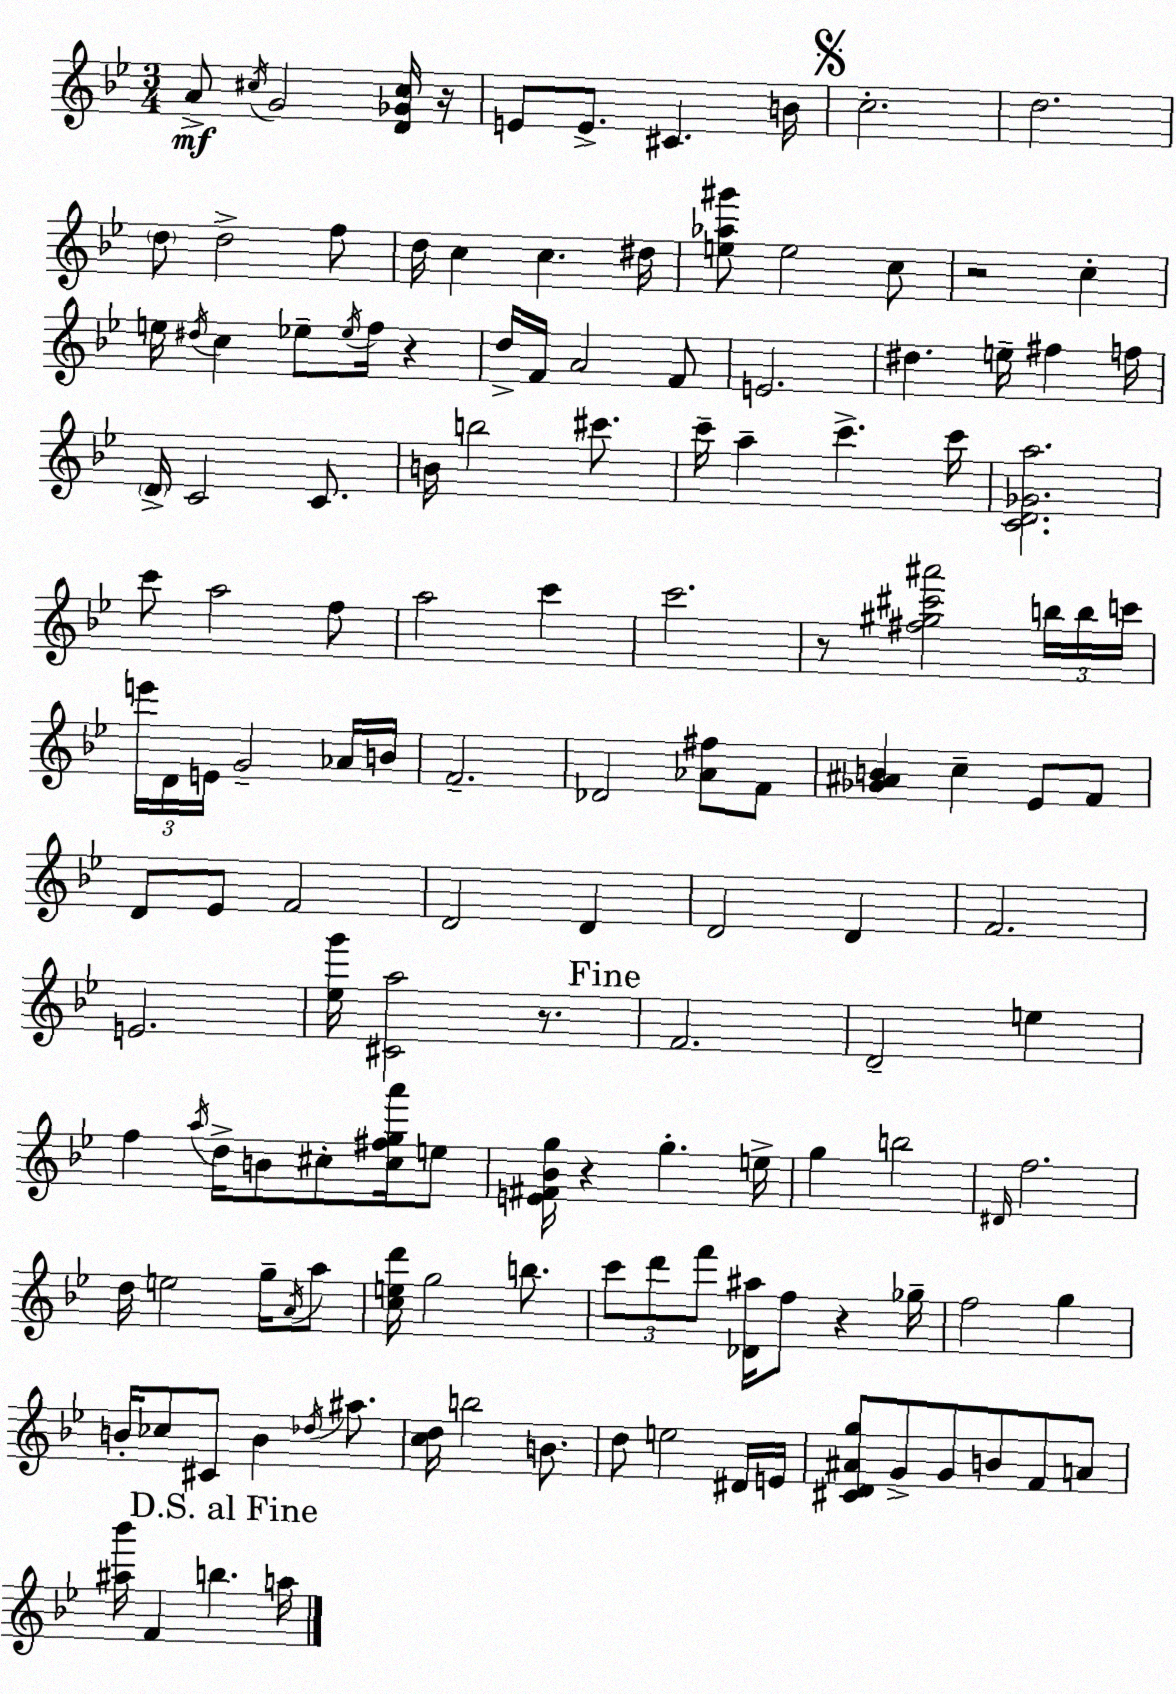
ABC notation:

X:1
T:
M:3/4
L:1/8
K:Gm
!mf!!accent!A {/^c/2} G4 [D_G^c]/2 z/2 | =E !accent!=E3/2 ^C3 =B/2 !segno!| .c6 | d6 |
d !accent!d4 f | d/2 c2 c3 ^d/2 | [=e_a^g'] =e4 c | z4 .c2 |
=e/2 {/^d/2} c2 !tenuto!_e {/_e/2} f/2 z2 | !accent!d/2 F/2 A4 F | =E6 | ^d3 !tenuto!=e/2 ^f2 =f/2 |
!accent!D/2 C4 C3/2 | =B/2 =b4 ^c'3/2 | !tenuto!c'/2 !tenuto!a2 !accent!c'3 c'/2 | [CD_Ga]6 |
c' a4 f | a4 c'2 | c'6 | z [^f^g^c'^a']4 (3=b/2 =b/2 =c'/2 |
(3=e'/2 D/2 =E/2 !tenuto!G4 _A/2 =B/2 | !tenuto!F6 | _D4 [_A^f] =F | [_G^A=B]2 !tenuto!c2 E F |
D E F4 | D4 D2 | D4 D2 | F6 |
=E6 | [eg']/2 [^Ca]4 z3/2 "^Fine"| F6 | !tenuto!D4 =e2 |
f2 {/a/2} !accent!d/2 =B .^c [^c^fga']/2 =e | [=E^FBg]/2 z2 .g3 !accent!=e/2 | g2 =b4 | {^D/2} f6 |
d/2 =e4 !tenuto!g/2 {/A/2} a | [c=ed']/2 g4 =b3/2 | (3c' d' f' [_D^a]/2 f z2 !tenuto!_g/2 | f4 g2 |
.=B/2 _c ^C =B2 {/_d/2} ^a3/2 | [cd]/2 =b4 =B3/2 | d =e4 ^D/2 =E/2 | [^CD^Ag] !accent!G G =B F =A |
[^ab']/2 F2 =b3 =a/2 "^D.S. al Fine"|]